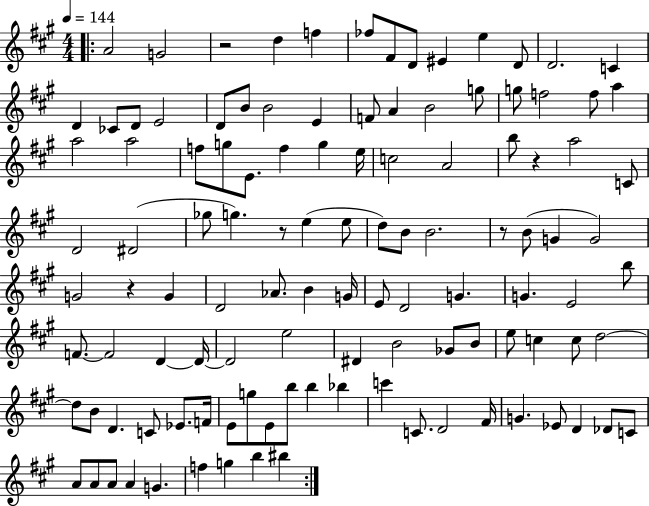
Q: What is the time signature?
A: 4/4